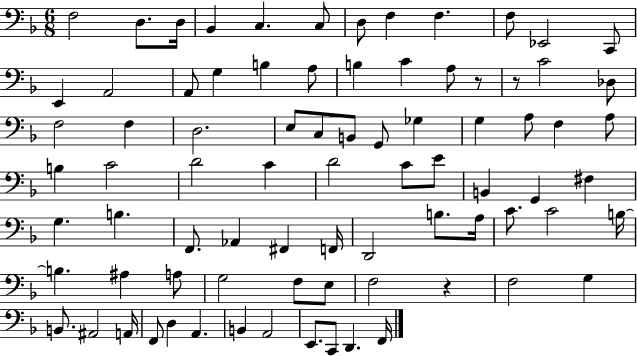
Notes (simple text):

F3/h D3/e. D3/s Bb2/q C3/q. C3/e D3/e F3/q F3/q. F3/e Eb2/h C2/e E2/q A2/h A2/e G3/q B3/q A3/e B3/q C4/q A3/e R/e R/e C4/h Db3/e F3/h F3/q D3/h. E3/e C3/e B2/e G2/e Gb3/q G3/q A3/e F3/q A3/e B3/q C4/h D4/h C4/q D4/h C4/e E4/e B2/q G2/q F#3/q G3/q. B3/q. F2/e. Ab2/q F#2/q F2/s D2/h B3/e. A3/s C4/e. C4/h B3/s B3/q. A#3/q A3/e G3/h F3/e E3/e F3/h R/q F3/h G3/q B2/e. A#2/h A2/s F2/e D3/q A2/q. B2/q A2/h E2/e. C2/e D2/q. F2/s